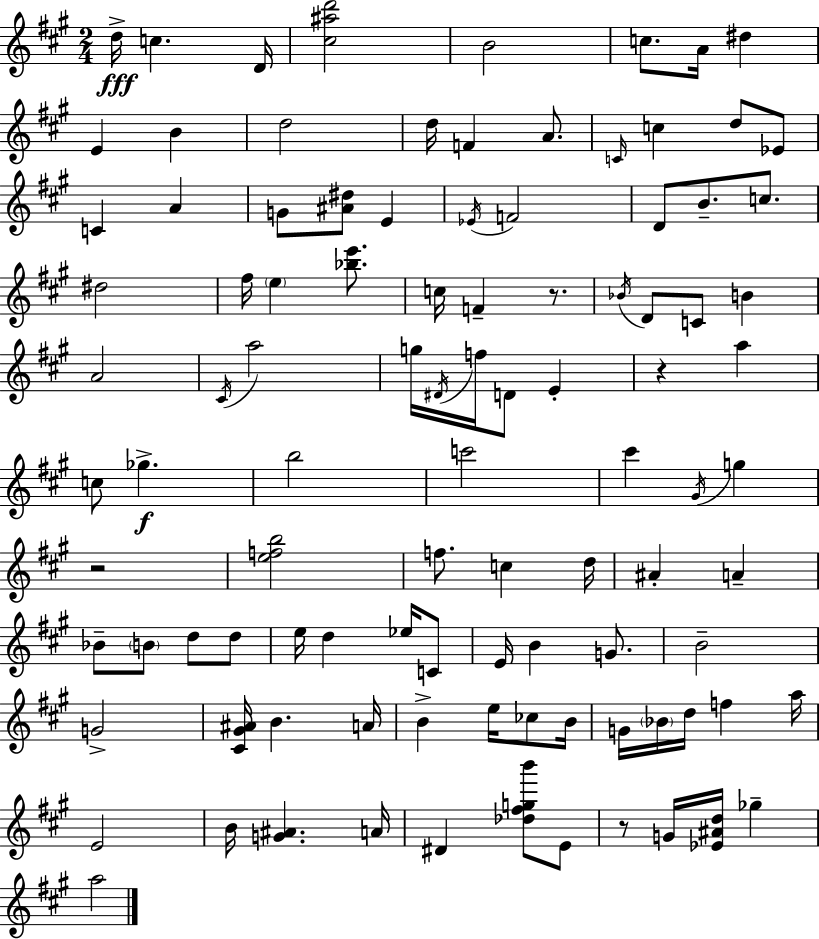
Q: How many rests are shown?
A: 4